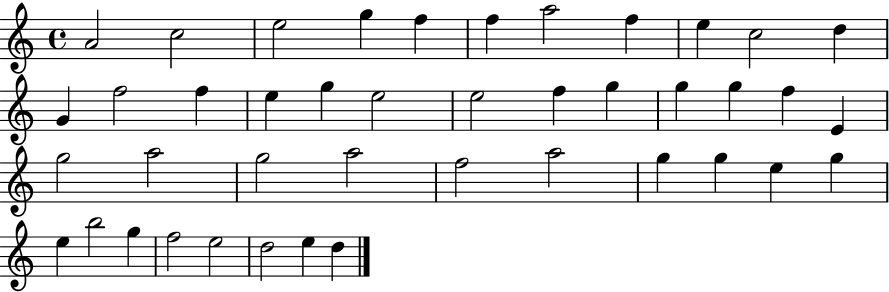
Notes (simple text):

A4/h C5/h E5/h G5/q F5/q F5/q A5/h F5/q E5/q C5/h D5/q G4/q F5/h F5/q E5/q G5/q E5/h E5/h F5/q G5/q G5/q G5/q F5/q E4/q G5/h A5/h G5/h A5/h F5/h A5/h G5/q G5/q E5/q G5/q E5/q B5/h G5/q F5/h E5/h D5/h E5/q D5/q